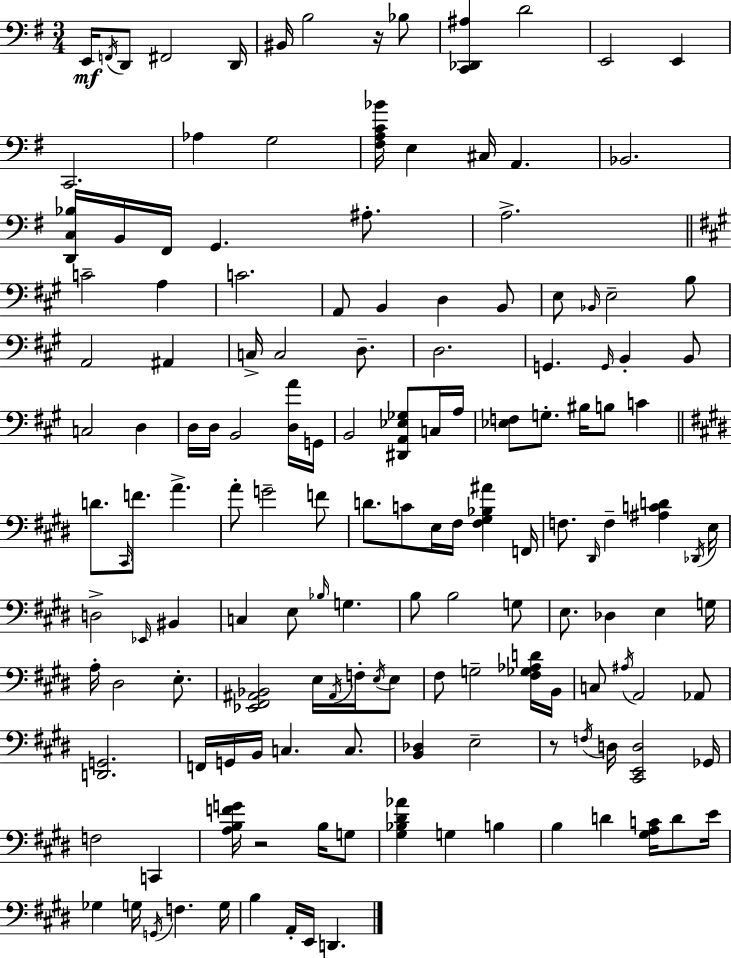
X:1
T:
M:3/4
L:1/8
K:Em clef=bass
!mf!E,,/2 {/=F,,/2} D,, ^F,,4 D,,/2 | ^B,,/2 =B,4 z/2 _B, | [C,,_D,,^A,]2 =D4 | E,,4 E,,2 |
C,,6 | _A,2 G,4 | [F,A,C_B]/2 E,2 ^C,/2 A,,3 | _B,,6 |
[D,,C,_B,]/2 =B,,/2 F,,/2 G,,3 .^A,3/2 | !accent!A,6 ||
K:A clef=bass
!tenuto!=C4 A,2 | =C6 | A,, B,,2 D,2 B,, | E, {_B,,/2} !tenuto!E,4 =B, |
A,,4 ^A,,2 | !accent!=C,/2 =C,4 !tenuto!D,3/2 | D,6 | =G,,3 {=G,,/2} .B,,2 B,, |
=C,4 D,2 | D,/2 D,/2 B,,4 [D,A]/2 =G,,/2 | B,,4 [^D,,A,,_E,_G,] =C,/2 A,/2 | [_E,=F,] .=G,3/2 ^B,/2 =B, =C2 ||
K:E clef=bass
=D3/2 {C,,/2} =F3/2 !accent!A3 | .A !tenuto!=G4 =F | =D3/2 =C E,/2 F,/2 [F,G,_B,^A]2 =F,,/2 | =F,3/2 {D,,/2} !tenuto!=F,2 [^A,=C=D]2 {/_D,,/2} E,/2 |
!accent!=D,4 {_E,,/2} ^B,,2 | =C,2 E, {_B,/2} =G,3 | B, B,4 =G, | E,3/2 _D,2 E,2 =G,/2 |
.A,/2 D,4 .E,3/2 | [_E,,F,,^A,,_B,,]4 =E,/2 {/^A,,/2} .=F,/2 {/=E,/2} =E, | F, !tenuto!=G,4 [F,_G,_A,=D]/2 B,,/2 | =C, {/^A,/2} =A,,4 _A,, |
[=D,,=G,,]6 | =F,,/2 =G,,/2 B,,/2 =C,3 =C,3/2 | [B,,_D,]2 !tenuto!E,4 | z {/=F,/2} =D,/2 [C,,E,,=D,]4 _G,,/2 |
=F,4 =C,,2 | [A,B,=F=G]/2 z4 B,/2 =G, | [G,_B,D_A]2 =G,2 =B,2 | B,2 =D2 [G,A,=C]/2 =D E/2 |
_G,2 =G,/2 {/=G,,/2} =F,3 =G,/2 | B,2 .A,,/2 E,,/2 =D,,3 |]